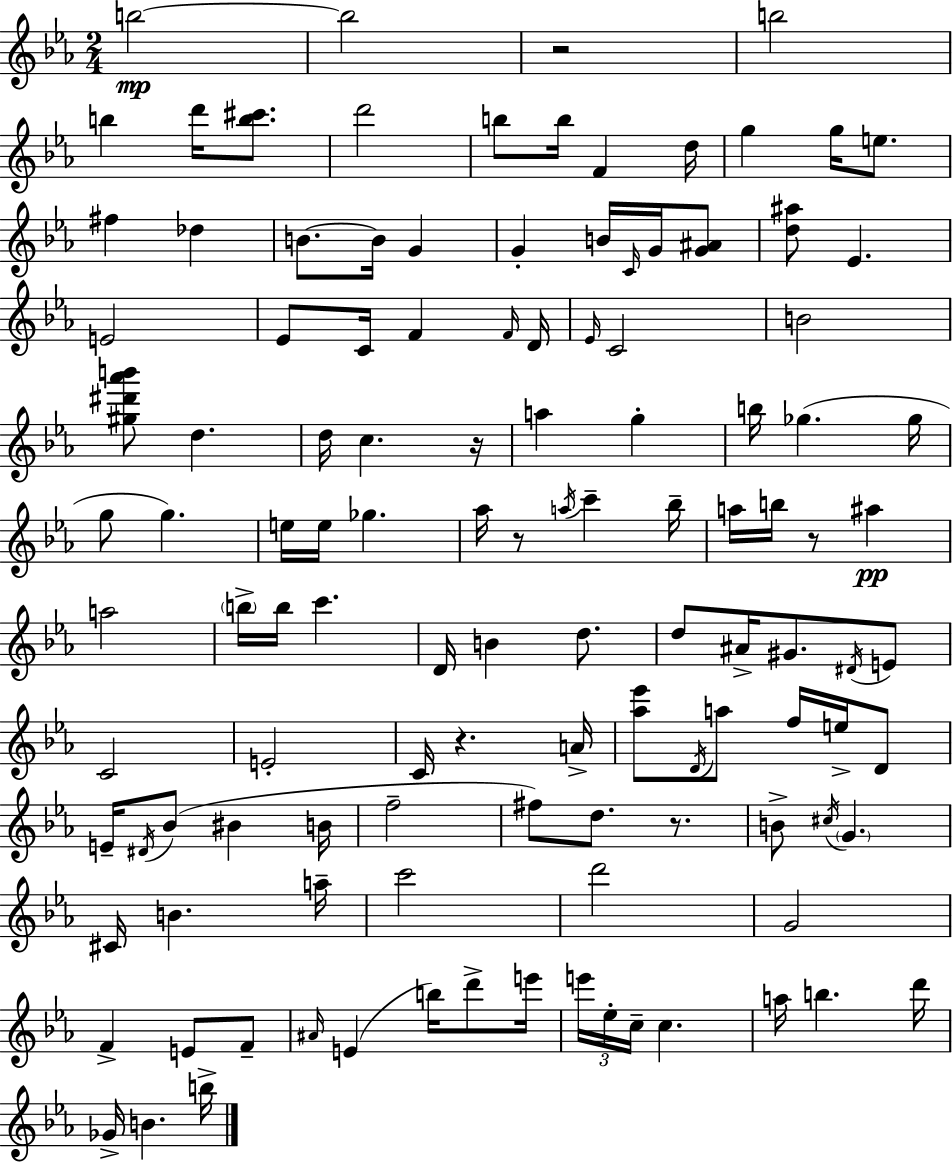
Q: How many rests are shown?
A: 6